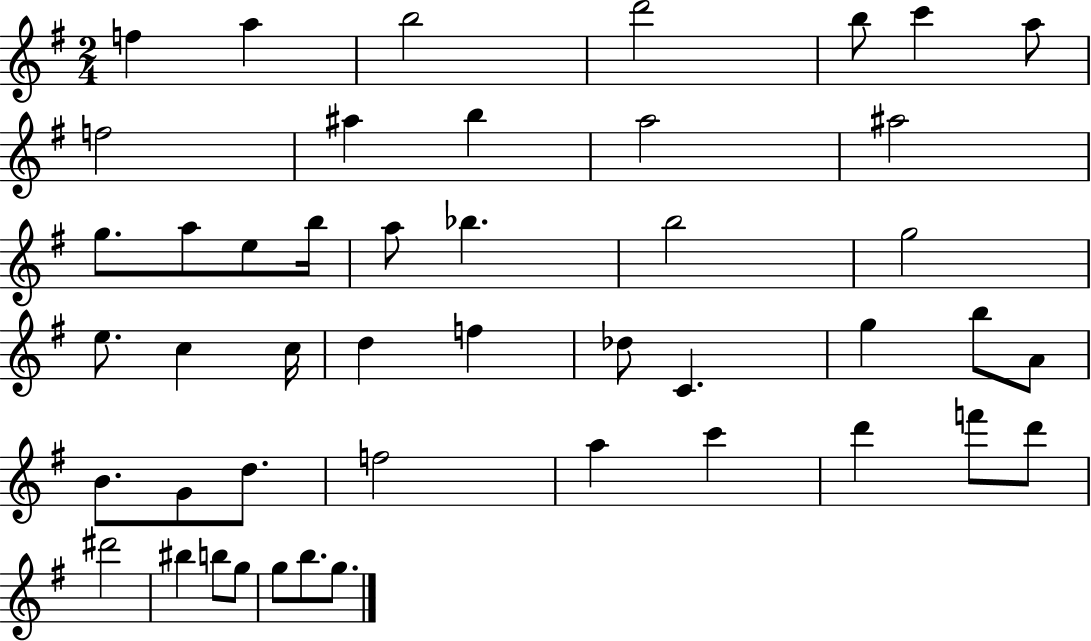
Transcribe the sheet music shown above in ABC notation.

X:1
T:
M:2/4
L:1/8
K:G
=f2 a2 | b4 | d'4 | b c'2 a |
=f4 | ^a2 b2 | a4 | ^a4 |
g3/2 a e b/2 | a _b3 | b4 | g4 |
e3/2 c2 c/2 | d2 =f2 | _d C3 | g2 b A |
B3/2 G d3/2 | =f4 | a2 c'2 | d'2 =f' d' |
^d'4 | ^b2 =b g | g b3/2 g3/2 |]